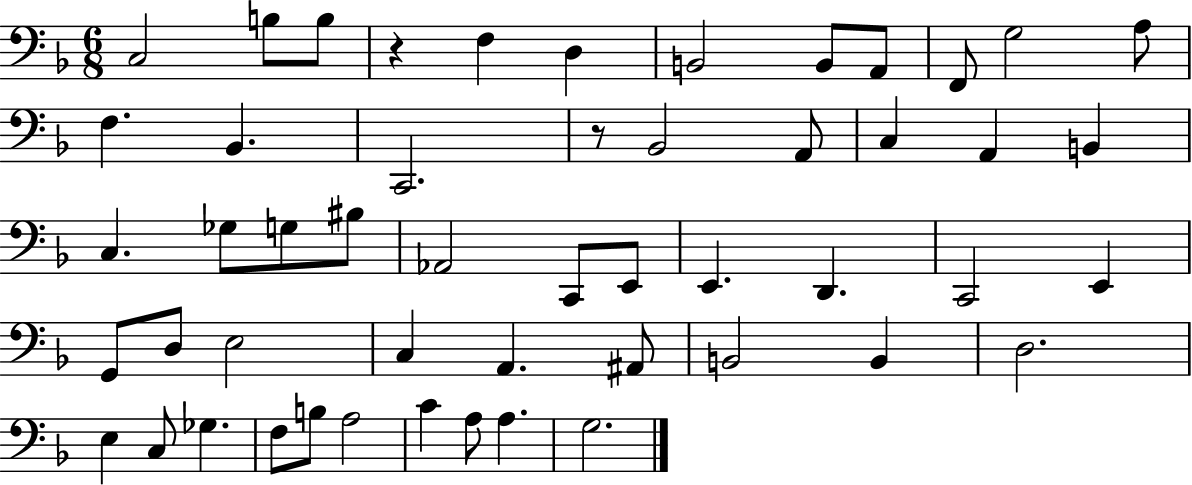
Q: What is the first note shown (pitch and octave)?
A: C3